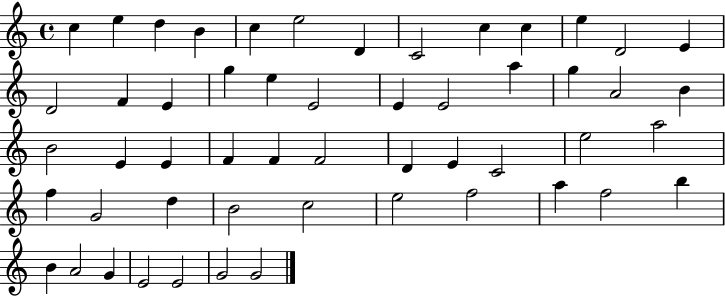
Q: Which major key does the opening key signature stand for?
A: C major